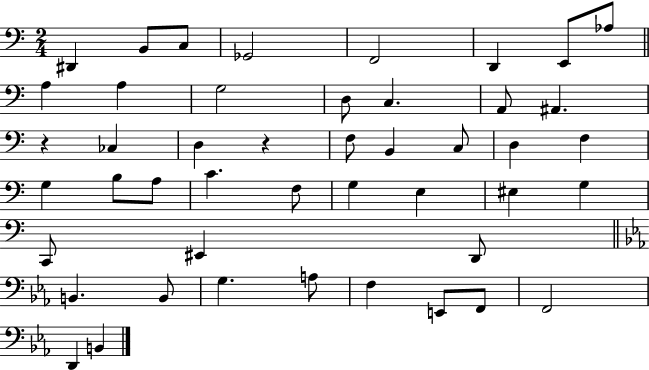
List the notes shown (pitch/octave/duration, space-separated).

D#2/q B2/e C3/e Gb2/h F2/h D2/q E2/e Ab3/e A3/q A3/q G3/h D3/e C3/q. A2/e A#2/q. R/q Cb3/q D3/q R/q F3/e B2/q C3/e D3/q F3/q G3/q B3/e A3/e C4/q. F3/e G3/q E3/q E#3/q G3/q C2/e E#2/q D2/e B2/q. B2/e G3/q. A3/e F3/q E2/e F2/e F2/h D2/q B2/q